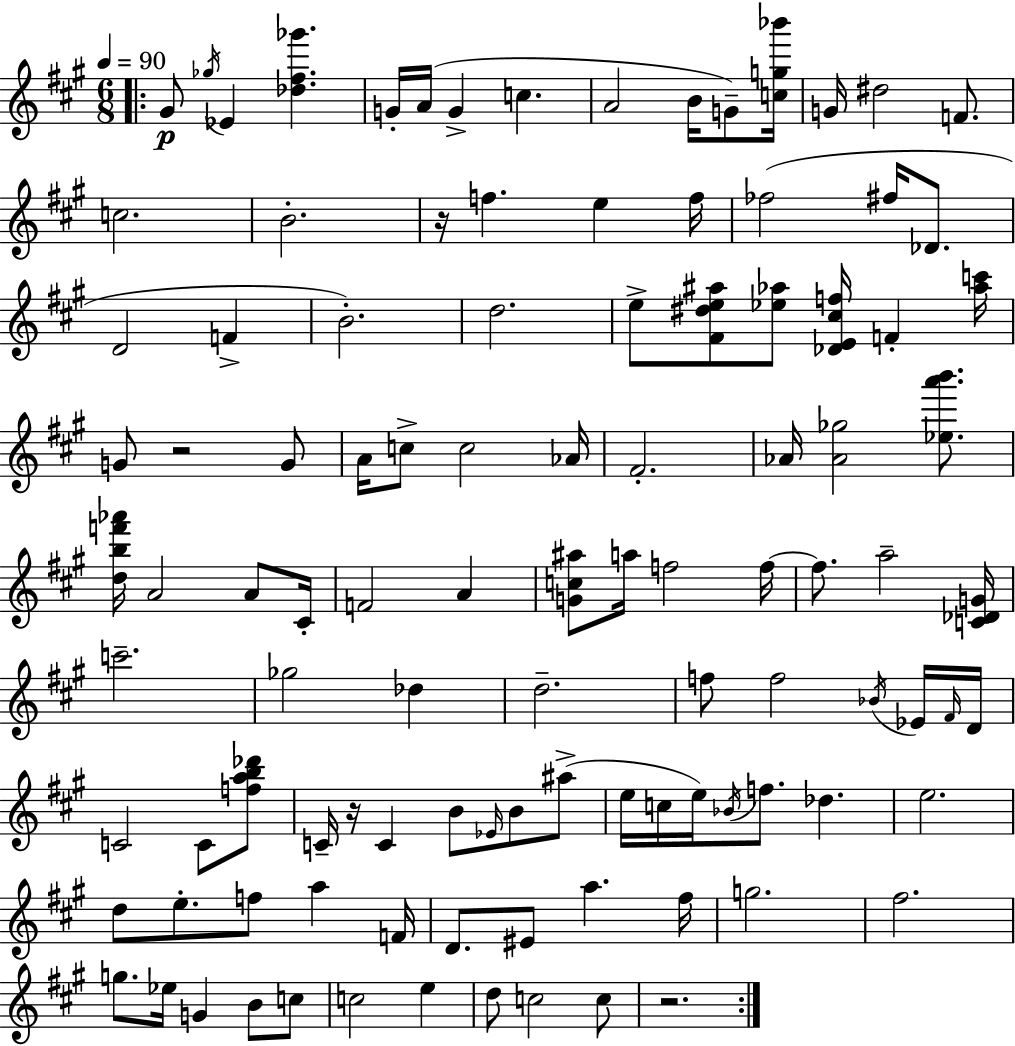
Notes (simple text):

G#4/e {Gb5/s} Eb4/q [Db5,F#5,Gb6]/q. G4/s A4/s G4/q C5/q. A4/h B4/s G4/e [C5,G5,Bb6]/s G4/s D#5/h F4/e. C5/h. B4/h. R/s F5/q. E5/q F5/s Fb5/h F#5/s Db4/e. D4/h F4/q B4/h. D5/h. E5/e [F#4,D#5,E5,A#5]/e [Eb5,Ab5]/e [Db4,E4,C#5,F5]/s F4/q [Ab5,C6]/s G4/e R/h G4/e A4/s C5/e C5/h Ab4/s F#4/h. Ab4/s [Ab4,Gb5]/h [Eb5,A6,B6]/e. [D5,B5,F6,Ab6]/s A4/h A4/e C#4/s F4/h A4/q [G4,C5,A#5]/e A5/s F5/h F5/s F5/e. A5/h [C4,Db4,G4]/s C6/h. Gb5/h Db5/q D5/h. F5/e F5/h {Bb4/s} Eb4/s {F#4/s} D4/s C4/h C4/e [F5,A5,B5,Db6]/e C4/s R/s C4/q B4/e {Eb4/s} B4/e A#5/e E5/s C5/s E5/s {Bb4/s} F5/e. Db5/q. E5/h. D5/e E5/e. F5/e A5/q F4/s D4/e. E#4/e A5/q. F#5/s G5/h. F#5/h. G5/e. Eb5/s G4/q B4/e C5/e C5/h E5/q D5/e C5/h C5/e R/h.